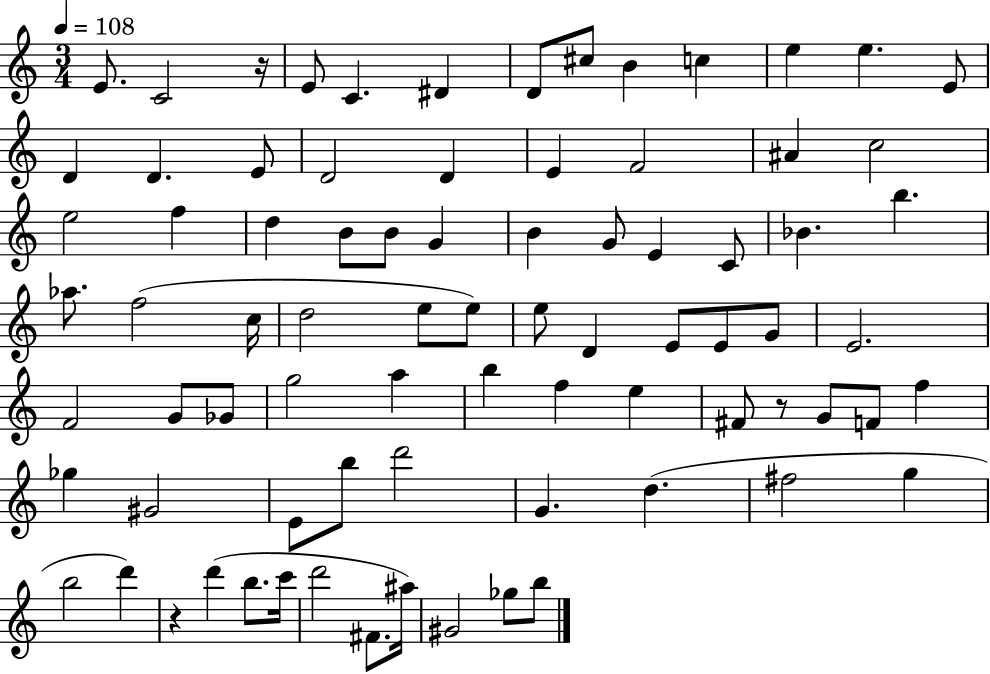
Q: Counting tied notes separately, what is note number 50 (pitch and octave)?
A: A5